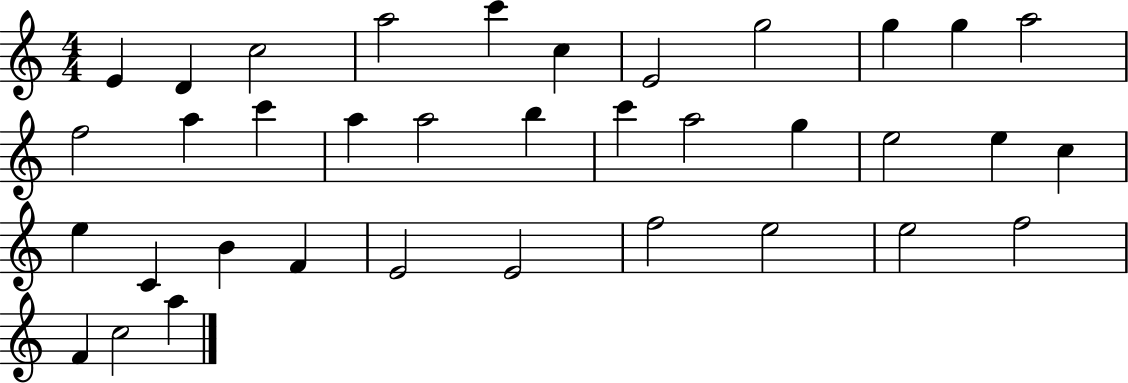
{
  \clef treble
  \numericTimeSignature
  \time 4/4
  \key c \major
  e'4 d'4 c''2 | a''2 c'''4 c''4 | e'2 g''2 | g''4 g''4 a''2 | \break f''2 a''4 c'''4 | a''4 a''2 b''4 | c'''4 a''2 g''4 | e''2 e''4 c''4 | \break e''4 c'4 b'4 f'4 | e'2 e'2 | f''2 e''2 | e''2 f''2 | \break f'4 c''2 a''4 | \bar "|."
}